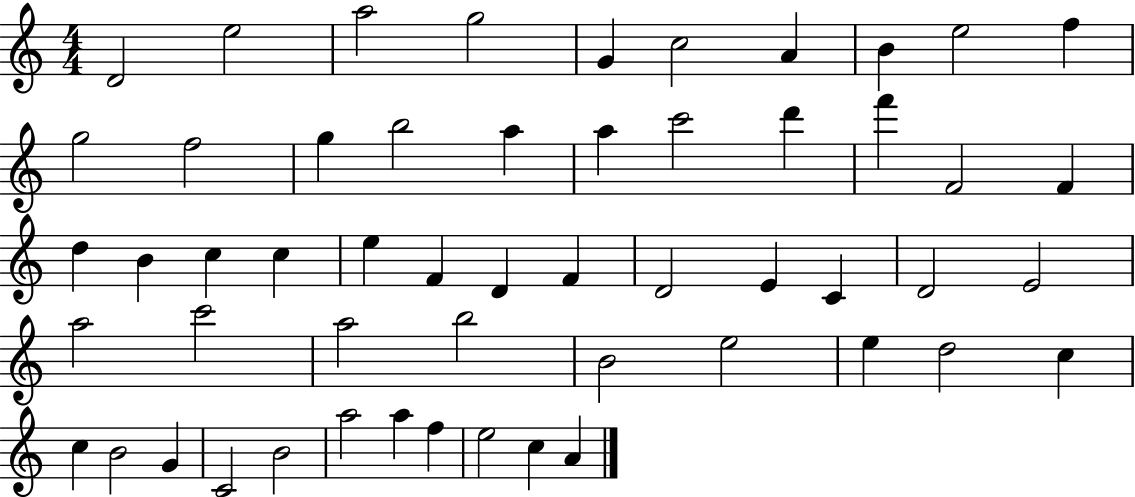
X:1
T:
M:4/4
L:1/8
K:C
D4 e4 | a4 g4 | G2 c4 A2 | B2 e4 f2 |
g4 f4 | g2 b4 a2 | a2 c'4 d'2 | f'2 F4 F2 |
d2 B2 c2 c2 | e2 F2 D2 F2 | D4 E2 C2 | D4 E4 |
a4 c'4 | a4 b4 | B4 e4 | e2 d4 c2 |
c2 B4 G2 | C4 B4 | a4 a2 f2 | e4 c2 A2 |]